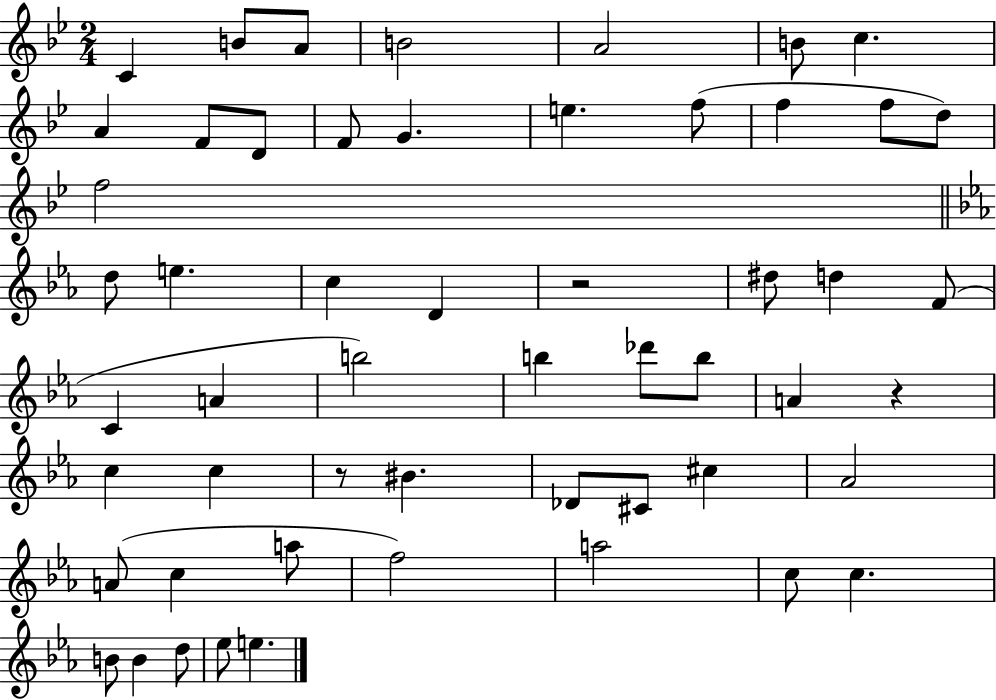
C4/q B4/e A4/e B4/h A4/h B4/e C5/q. A4/q F4/e D4/e F4/e G4/q. E5/q. F5/e F5/q F5/e D5/e F5/h D5/e E5/q. C5/q D4/q R/h D#5/e D5/q F4/e C4/q A4/q B5/h B5/q Db6/e B5/e A4/q R/q C5/q C5/q R/e B#4/q. Db4/e C#4/e C#5/q Ab4/h A4/e C5/q A5/e F5/h A5/h C5/e C5/q. B4/e B4/q D5/e Eb5/e E5/q.